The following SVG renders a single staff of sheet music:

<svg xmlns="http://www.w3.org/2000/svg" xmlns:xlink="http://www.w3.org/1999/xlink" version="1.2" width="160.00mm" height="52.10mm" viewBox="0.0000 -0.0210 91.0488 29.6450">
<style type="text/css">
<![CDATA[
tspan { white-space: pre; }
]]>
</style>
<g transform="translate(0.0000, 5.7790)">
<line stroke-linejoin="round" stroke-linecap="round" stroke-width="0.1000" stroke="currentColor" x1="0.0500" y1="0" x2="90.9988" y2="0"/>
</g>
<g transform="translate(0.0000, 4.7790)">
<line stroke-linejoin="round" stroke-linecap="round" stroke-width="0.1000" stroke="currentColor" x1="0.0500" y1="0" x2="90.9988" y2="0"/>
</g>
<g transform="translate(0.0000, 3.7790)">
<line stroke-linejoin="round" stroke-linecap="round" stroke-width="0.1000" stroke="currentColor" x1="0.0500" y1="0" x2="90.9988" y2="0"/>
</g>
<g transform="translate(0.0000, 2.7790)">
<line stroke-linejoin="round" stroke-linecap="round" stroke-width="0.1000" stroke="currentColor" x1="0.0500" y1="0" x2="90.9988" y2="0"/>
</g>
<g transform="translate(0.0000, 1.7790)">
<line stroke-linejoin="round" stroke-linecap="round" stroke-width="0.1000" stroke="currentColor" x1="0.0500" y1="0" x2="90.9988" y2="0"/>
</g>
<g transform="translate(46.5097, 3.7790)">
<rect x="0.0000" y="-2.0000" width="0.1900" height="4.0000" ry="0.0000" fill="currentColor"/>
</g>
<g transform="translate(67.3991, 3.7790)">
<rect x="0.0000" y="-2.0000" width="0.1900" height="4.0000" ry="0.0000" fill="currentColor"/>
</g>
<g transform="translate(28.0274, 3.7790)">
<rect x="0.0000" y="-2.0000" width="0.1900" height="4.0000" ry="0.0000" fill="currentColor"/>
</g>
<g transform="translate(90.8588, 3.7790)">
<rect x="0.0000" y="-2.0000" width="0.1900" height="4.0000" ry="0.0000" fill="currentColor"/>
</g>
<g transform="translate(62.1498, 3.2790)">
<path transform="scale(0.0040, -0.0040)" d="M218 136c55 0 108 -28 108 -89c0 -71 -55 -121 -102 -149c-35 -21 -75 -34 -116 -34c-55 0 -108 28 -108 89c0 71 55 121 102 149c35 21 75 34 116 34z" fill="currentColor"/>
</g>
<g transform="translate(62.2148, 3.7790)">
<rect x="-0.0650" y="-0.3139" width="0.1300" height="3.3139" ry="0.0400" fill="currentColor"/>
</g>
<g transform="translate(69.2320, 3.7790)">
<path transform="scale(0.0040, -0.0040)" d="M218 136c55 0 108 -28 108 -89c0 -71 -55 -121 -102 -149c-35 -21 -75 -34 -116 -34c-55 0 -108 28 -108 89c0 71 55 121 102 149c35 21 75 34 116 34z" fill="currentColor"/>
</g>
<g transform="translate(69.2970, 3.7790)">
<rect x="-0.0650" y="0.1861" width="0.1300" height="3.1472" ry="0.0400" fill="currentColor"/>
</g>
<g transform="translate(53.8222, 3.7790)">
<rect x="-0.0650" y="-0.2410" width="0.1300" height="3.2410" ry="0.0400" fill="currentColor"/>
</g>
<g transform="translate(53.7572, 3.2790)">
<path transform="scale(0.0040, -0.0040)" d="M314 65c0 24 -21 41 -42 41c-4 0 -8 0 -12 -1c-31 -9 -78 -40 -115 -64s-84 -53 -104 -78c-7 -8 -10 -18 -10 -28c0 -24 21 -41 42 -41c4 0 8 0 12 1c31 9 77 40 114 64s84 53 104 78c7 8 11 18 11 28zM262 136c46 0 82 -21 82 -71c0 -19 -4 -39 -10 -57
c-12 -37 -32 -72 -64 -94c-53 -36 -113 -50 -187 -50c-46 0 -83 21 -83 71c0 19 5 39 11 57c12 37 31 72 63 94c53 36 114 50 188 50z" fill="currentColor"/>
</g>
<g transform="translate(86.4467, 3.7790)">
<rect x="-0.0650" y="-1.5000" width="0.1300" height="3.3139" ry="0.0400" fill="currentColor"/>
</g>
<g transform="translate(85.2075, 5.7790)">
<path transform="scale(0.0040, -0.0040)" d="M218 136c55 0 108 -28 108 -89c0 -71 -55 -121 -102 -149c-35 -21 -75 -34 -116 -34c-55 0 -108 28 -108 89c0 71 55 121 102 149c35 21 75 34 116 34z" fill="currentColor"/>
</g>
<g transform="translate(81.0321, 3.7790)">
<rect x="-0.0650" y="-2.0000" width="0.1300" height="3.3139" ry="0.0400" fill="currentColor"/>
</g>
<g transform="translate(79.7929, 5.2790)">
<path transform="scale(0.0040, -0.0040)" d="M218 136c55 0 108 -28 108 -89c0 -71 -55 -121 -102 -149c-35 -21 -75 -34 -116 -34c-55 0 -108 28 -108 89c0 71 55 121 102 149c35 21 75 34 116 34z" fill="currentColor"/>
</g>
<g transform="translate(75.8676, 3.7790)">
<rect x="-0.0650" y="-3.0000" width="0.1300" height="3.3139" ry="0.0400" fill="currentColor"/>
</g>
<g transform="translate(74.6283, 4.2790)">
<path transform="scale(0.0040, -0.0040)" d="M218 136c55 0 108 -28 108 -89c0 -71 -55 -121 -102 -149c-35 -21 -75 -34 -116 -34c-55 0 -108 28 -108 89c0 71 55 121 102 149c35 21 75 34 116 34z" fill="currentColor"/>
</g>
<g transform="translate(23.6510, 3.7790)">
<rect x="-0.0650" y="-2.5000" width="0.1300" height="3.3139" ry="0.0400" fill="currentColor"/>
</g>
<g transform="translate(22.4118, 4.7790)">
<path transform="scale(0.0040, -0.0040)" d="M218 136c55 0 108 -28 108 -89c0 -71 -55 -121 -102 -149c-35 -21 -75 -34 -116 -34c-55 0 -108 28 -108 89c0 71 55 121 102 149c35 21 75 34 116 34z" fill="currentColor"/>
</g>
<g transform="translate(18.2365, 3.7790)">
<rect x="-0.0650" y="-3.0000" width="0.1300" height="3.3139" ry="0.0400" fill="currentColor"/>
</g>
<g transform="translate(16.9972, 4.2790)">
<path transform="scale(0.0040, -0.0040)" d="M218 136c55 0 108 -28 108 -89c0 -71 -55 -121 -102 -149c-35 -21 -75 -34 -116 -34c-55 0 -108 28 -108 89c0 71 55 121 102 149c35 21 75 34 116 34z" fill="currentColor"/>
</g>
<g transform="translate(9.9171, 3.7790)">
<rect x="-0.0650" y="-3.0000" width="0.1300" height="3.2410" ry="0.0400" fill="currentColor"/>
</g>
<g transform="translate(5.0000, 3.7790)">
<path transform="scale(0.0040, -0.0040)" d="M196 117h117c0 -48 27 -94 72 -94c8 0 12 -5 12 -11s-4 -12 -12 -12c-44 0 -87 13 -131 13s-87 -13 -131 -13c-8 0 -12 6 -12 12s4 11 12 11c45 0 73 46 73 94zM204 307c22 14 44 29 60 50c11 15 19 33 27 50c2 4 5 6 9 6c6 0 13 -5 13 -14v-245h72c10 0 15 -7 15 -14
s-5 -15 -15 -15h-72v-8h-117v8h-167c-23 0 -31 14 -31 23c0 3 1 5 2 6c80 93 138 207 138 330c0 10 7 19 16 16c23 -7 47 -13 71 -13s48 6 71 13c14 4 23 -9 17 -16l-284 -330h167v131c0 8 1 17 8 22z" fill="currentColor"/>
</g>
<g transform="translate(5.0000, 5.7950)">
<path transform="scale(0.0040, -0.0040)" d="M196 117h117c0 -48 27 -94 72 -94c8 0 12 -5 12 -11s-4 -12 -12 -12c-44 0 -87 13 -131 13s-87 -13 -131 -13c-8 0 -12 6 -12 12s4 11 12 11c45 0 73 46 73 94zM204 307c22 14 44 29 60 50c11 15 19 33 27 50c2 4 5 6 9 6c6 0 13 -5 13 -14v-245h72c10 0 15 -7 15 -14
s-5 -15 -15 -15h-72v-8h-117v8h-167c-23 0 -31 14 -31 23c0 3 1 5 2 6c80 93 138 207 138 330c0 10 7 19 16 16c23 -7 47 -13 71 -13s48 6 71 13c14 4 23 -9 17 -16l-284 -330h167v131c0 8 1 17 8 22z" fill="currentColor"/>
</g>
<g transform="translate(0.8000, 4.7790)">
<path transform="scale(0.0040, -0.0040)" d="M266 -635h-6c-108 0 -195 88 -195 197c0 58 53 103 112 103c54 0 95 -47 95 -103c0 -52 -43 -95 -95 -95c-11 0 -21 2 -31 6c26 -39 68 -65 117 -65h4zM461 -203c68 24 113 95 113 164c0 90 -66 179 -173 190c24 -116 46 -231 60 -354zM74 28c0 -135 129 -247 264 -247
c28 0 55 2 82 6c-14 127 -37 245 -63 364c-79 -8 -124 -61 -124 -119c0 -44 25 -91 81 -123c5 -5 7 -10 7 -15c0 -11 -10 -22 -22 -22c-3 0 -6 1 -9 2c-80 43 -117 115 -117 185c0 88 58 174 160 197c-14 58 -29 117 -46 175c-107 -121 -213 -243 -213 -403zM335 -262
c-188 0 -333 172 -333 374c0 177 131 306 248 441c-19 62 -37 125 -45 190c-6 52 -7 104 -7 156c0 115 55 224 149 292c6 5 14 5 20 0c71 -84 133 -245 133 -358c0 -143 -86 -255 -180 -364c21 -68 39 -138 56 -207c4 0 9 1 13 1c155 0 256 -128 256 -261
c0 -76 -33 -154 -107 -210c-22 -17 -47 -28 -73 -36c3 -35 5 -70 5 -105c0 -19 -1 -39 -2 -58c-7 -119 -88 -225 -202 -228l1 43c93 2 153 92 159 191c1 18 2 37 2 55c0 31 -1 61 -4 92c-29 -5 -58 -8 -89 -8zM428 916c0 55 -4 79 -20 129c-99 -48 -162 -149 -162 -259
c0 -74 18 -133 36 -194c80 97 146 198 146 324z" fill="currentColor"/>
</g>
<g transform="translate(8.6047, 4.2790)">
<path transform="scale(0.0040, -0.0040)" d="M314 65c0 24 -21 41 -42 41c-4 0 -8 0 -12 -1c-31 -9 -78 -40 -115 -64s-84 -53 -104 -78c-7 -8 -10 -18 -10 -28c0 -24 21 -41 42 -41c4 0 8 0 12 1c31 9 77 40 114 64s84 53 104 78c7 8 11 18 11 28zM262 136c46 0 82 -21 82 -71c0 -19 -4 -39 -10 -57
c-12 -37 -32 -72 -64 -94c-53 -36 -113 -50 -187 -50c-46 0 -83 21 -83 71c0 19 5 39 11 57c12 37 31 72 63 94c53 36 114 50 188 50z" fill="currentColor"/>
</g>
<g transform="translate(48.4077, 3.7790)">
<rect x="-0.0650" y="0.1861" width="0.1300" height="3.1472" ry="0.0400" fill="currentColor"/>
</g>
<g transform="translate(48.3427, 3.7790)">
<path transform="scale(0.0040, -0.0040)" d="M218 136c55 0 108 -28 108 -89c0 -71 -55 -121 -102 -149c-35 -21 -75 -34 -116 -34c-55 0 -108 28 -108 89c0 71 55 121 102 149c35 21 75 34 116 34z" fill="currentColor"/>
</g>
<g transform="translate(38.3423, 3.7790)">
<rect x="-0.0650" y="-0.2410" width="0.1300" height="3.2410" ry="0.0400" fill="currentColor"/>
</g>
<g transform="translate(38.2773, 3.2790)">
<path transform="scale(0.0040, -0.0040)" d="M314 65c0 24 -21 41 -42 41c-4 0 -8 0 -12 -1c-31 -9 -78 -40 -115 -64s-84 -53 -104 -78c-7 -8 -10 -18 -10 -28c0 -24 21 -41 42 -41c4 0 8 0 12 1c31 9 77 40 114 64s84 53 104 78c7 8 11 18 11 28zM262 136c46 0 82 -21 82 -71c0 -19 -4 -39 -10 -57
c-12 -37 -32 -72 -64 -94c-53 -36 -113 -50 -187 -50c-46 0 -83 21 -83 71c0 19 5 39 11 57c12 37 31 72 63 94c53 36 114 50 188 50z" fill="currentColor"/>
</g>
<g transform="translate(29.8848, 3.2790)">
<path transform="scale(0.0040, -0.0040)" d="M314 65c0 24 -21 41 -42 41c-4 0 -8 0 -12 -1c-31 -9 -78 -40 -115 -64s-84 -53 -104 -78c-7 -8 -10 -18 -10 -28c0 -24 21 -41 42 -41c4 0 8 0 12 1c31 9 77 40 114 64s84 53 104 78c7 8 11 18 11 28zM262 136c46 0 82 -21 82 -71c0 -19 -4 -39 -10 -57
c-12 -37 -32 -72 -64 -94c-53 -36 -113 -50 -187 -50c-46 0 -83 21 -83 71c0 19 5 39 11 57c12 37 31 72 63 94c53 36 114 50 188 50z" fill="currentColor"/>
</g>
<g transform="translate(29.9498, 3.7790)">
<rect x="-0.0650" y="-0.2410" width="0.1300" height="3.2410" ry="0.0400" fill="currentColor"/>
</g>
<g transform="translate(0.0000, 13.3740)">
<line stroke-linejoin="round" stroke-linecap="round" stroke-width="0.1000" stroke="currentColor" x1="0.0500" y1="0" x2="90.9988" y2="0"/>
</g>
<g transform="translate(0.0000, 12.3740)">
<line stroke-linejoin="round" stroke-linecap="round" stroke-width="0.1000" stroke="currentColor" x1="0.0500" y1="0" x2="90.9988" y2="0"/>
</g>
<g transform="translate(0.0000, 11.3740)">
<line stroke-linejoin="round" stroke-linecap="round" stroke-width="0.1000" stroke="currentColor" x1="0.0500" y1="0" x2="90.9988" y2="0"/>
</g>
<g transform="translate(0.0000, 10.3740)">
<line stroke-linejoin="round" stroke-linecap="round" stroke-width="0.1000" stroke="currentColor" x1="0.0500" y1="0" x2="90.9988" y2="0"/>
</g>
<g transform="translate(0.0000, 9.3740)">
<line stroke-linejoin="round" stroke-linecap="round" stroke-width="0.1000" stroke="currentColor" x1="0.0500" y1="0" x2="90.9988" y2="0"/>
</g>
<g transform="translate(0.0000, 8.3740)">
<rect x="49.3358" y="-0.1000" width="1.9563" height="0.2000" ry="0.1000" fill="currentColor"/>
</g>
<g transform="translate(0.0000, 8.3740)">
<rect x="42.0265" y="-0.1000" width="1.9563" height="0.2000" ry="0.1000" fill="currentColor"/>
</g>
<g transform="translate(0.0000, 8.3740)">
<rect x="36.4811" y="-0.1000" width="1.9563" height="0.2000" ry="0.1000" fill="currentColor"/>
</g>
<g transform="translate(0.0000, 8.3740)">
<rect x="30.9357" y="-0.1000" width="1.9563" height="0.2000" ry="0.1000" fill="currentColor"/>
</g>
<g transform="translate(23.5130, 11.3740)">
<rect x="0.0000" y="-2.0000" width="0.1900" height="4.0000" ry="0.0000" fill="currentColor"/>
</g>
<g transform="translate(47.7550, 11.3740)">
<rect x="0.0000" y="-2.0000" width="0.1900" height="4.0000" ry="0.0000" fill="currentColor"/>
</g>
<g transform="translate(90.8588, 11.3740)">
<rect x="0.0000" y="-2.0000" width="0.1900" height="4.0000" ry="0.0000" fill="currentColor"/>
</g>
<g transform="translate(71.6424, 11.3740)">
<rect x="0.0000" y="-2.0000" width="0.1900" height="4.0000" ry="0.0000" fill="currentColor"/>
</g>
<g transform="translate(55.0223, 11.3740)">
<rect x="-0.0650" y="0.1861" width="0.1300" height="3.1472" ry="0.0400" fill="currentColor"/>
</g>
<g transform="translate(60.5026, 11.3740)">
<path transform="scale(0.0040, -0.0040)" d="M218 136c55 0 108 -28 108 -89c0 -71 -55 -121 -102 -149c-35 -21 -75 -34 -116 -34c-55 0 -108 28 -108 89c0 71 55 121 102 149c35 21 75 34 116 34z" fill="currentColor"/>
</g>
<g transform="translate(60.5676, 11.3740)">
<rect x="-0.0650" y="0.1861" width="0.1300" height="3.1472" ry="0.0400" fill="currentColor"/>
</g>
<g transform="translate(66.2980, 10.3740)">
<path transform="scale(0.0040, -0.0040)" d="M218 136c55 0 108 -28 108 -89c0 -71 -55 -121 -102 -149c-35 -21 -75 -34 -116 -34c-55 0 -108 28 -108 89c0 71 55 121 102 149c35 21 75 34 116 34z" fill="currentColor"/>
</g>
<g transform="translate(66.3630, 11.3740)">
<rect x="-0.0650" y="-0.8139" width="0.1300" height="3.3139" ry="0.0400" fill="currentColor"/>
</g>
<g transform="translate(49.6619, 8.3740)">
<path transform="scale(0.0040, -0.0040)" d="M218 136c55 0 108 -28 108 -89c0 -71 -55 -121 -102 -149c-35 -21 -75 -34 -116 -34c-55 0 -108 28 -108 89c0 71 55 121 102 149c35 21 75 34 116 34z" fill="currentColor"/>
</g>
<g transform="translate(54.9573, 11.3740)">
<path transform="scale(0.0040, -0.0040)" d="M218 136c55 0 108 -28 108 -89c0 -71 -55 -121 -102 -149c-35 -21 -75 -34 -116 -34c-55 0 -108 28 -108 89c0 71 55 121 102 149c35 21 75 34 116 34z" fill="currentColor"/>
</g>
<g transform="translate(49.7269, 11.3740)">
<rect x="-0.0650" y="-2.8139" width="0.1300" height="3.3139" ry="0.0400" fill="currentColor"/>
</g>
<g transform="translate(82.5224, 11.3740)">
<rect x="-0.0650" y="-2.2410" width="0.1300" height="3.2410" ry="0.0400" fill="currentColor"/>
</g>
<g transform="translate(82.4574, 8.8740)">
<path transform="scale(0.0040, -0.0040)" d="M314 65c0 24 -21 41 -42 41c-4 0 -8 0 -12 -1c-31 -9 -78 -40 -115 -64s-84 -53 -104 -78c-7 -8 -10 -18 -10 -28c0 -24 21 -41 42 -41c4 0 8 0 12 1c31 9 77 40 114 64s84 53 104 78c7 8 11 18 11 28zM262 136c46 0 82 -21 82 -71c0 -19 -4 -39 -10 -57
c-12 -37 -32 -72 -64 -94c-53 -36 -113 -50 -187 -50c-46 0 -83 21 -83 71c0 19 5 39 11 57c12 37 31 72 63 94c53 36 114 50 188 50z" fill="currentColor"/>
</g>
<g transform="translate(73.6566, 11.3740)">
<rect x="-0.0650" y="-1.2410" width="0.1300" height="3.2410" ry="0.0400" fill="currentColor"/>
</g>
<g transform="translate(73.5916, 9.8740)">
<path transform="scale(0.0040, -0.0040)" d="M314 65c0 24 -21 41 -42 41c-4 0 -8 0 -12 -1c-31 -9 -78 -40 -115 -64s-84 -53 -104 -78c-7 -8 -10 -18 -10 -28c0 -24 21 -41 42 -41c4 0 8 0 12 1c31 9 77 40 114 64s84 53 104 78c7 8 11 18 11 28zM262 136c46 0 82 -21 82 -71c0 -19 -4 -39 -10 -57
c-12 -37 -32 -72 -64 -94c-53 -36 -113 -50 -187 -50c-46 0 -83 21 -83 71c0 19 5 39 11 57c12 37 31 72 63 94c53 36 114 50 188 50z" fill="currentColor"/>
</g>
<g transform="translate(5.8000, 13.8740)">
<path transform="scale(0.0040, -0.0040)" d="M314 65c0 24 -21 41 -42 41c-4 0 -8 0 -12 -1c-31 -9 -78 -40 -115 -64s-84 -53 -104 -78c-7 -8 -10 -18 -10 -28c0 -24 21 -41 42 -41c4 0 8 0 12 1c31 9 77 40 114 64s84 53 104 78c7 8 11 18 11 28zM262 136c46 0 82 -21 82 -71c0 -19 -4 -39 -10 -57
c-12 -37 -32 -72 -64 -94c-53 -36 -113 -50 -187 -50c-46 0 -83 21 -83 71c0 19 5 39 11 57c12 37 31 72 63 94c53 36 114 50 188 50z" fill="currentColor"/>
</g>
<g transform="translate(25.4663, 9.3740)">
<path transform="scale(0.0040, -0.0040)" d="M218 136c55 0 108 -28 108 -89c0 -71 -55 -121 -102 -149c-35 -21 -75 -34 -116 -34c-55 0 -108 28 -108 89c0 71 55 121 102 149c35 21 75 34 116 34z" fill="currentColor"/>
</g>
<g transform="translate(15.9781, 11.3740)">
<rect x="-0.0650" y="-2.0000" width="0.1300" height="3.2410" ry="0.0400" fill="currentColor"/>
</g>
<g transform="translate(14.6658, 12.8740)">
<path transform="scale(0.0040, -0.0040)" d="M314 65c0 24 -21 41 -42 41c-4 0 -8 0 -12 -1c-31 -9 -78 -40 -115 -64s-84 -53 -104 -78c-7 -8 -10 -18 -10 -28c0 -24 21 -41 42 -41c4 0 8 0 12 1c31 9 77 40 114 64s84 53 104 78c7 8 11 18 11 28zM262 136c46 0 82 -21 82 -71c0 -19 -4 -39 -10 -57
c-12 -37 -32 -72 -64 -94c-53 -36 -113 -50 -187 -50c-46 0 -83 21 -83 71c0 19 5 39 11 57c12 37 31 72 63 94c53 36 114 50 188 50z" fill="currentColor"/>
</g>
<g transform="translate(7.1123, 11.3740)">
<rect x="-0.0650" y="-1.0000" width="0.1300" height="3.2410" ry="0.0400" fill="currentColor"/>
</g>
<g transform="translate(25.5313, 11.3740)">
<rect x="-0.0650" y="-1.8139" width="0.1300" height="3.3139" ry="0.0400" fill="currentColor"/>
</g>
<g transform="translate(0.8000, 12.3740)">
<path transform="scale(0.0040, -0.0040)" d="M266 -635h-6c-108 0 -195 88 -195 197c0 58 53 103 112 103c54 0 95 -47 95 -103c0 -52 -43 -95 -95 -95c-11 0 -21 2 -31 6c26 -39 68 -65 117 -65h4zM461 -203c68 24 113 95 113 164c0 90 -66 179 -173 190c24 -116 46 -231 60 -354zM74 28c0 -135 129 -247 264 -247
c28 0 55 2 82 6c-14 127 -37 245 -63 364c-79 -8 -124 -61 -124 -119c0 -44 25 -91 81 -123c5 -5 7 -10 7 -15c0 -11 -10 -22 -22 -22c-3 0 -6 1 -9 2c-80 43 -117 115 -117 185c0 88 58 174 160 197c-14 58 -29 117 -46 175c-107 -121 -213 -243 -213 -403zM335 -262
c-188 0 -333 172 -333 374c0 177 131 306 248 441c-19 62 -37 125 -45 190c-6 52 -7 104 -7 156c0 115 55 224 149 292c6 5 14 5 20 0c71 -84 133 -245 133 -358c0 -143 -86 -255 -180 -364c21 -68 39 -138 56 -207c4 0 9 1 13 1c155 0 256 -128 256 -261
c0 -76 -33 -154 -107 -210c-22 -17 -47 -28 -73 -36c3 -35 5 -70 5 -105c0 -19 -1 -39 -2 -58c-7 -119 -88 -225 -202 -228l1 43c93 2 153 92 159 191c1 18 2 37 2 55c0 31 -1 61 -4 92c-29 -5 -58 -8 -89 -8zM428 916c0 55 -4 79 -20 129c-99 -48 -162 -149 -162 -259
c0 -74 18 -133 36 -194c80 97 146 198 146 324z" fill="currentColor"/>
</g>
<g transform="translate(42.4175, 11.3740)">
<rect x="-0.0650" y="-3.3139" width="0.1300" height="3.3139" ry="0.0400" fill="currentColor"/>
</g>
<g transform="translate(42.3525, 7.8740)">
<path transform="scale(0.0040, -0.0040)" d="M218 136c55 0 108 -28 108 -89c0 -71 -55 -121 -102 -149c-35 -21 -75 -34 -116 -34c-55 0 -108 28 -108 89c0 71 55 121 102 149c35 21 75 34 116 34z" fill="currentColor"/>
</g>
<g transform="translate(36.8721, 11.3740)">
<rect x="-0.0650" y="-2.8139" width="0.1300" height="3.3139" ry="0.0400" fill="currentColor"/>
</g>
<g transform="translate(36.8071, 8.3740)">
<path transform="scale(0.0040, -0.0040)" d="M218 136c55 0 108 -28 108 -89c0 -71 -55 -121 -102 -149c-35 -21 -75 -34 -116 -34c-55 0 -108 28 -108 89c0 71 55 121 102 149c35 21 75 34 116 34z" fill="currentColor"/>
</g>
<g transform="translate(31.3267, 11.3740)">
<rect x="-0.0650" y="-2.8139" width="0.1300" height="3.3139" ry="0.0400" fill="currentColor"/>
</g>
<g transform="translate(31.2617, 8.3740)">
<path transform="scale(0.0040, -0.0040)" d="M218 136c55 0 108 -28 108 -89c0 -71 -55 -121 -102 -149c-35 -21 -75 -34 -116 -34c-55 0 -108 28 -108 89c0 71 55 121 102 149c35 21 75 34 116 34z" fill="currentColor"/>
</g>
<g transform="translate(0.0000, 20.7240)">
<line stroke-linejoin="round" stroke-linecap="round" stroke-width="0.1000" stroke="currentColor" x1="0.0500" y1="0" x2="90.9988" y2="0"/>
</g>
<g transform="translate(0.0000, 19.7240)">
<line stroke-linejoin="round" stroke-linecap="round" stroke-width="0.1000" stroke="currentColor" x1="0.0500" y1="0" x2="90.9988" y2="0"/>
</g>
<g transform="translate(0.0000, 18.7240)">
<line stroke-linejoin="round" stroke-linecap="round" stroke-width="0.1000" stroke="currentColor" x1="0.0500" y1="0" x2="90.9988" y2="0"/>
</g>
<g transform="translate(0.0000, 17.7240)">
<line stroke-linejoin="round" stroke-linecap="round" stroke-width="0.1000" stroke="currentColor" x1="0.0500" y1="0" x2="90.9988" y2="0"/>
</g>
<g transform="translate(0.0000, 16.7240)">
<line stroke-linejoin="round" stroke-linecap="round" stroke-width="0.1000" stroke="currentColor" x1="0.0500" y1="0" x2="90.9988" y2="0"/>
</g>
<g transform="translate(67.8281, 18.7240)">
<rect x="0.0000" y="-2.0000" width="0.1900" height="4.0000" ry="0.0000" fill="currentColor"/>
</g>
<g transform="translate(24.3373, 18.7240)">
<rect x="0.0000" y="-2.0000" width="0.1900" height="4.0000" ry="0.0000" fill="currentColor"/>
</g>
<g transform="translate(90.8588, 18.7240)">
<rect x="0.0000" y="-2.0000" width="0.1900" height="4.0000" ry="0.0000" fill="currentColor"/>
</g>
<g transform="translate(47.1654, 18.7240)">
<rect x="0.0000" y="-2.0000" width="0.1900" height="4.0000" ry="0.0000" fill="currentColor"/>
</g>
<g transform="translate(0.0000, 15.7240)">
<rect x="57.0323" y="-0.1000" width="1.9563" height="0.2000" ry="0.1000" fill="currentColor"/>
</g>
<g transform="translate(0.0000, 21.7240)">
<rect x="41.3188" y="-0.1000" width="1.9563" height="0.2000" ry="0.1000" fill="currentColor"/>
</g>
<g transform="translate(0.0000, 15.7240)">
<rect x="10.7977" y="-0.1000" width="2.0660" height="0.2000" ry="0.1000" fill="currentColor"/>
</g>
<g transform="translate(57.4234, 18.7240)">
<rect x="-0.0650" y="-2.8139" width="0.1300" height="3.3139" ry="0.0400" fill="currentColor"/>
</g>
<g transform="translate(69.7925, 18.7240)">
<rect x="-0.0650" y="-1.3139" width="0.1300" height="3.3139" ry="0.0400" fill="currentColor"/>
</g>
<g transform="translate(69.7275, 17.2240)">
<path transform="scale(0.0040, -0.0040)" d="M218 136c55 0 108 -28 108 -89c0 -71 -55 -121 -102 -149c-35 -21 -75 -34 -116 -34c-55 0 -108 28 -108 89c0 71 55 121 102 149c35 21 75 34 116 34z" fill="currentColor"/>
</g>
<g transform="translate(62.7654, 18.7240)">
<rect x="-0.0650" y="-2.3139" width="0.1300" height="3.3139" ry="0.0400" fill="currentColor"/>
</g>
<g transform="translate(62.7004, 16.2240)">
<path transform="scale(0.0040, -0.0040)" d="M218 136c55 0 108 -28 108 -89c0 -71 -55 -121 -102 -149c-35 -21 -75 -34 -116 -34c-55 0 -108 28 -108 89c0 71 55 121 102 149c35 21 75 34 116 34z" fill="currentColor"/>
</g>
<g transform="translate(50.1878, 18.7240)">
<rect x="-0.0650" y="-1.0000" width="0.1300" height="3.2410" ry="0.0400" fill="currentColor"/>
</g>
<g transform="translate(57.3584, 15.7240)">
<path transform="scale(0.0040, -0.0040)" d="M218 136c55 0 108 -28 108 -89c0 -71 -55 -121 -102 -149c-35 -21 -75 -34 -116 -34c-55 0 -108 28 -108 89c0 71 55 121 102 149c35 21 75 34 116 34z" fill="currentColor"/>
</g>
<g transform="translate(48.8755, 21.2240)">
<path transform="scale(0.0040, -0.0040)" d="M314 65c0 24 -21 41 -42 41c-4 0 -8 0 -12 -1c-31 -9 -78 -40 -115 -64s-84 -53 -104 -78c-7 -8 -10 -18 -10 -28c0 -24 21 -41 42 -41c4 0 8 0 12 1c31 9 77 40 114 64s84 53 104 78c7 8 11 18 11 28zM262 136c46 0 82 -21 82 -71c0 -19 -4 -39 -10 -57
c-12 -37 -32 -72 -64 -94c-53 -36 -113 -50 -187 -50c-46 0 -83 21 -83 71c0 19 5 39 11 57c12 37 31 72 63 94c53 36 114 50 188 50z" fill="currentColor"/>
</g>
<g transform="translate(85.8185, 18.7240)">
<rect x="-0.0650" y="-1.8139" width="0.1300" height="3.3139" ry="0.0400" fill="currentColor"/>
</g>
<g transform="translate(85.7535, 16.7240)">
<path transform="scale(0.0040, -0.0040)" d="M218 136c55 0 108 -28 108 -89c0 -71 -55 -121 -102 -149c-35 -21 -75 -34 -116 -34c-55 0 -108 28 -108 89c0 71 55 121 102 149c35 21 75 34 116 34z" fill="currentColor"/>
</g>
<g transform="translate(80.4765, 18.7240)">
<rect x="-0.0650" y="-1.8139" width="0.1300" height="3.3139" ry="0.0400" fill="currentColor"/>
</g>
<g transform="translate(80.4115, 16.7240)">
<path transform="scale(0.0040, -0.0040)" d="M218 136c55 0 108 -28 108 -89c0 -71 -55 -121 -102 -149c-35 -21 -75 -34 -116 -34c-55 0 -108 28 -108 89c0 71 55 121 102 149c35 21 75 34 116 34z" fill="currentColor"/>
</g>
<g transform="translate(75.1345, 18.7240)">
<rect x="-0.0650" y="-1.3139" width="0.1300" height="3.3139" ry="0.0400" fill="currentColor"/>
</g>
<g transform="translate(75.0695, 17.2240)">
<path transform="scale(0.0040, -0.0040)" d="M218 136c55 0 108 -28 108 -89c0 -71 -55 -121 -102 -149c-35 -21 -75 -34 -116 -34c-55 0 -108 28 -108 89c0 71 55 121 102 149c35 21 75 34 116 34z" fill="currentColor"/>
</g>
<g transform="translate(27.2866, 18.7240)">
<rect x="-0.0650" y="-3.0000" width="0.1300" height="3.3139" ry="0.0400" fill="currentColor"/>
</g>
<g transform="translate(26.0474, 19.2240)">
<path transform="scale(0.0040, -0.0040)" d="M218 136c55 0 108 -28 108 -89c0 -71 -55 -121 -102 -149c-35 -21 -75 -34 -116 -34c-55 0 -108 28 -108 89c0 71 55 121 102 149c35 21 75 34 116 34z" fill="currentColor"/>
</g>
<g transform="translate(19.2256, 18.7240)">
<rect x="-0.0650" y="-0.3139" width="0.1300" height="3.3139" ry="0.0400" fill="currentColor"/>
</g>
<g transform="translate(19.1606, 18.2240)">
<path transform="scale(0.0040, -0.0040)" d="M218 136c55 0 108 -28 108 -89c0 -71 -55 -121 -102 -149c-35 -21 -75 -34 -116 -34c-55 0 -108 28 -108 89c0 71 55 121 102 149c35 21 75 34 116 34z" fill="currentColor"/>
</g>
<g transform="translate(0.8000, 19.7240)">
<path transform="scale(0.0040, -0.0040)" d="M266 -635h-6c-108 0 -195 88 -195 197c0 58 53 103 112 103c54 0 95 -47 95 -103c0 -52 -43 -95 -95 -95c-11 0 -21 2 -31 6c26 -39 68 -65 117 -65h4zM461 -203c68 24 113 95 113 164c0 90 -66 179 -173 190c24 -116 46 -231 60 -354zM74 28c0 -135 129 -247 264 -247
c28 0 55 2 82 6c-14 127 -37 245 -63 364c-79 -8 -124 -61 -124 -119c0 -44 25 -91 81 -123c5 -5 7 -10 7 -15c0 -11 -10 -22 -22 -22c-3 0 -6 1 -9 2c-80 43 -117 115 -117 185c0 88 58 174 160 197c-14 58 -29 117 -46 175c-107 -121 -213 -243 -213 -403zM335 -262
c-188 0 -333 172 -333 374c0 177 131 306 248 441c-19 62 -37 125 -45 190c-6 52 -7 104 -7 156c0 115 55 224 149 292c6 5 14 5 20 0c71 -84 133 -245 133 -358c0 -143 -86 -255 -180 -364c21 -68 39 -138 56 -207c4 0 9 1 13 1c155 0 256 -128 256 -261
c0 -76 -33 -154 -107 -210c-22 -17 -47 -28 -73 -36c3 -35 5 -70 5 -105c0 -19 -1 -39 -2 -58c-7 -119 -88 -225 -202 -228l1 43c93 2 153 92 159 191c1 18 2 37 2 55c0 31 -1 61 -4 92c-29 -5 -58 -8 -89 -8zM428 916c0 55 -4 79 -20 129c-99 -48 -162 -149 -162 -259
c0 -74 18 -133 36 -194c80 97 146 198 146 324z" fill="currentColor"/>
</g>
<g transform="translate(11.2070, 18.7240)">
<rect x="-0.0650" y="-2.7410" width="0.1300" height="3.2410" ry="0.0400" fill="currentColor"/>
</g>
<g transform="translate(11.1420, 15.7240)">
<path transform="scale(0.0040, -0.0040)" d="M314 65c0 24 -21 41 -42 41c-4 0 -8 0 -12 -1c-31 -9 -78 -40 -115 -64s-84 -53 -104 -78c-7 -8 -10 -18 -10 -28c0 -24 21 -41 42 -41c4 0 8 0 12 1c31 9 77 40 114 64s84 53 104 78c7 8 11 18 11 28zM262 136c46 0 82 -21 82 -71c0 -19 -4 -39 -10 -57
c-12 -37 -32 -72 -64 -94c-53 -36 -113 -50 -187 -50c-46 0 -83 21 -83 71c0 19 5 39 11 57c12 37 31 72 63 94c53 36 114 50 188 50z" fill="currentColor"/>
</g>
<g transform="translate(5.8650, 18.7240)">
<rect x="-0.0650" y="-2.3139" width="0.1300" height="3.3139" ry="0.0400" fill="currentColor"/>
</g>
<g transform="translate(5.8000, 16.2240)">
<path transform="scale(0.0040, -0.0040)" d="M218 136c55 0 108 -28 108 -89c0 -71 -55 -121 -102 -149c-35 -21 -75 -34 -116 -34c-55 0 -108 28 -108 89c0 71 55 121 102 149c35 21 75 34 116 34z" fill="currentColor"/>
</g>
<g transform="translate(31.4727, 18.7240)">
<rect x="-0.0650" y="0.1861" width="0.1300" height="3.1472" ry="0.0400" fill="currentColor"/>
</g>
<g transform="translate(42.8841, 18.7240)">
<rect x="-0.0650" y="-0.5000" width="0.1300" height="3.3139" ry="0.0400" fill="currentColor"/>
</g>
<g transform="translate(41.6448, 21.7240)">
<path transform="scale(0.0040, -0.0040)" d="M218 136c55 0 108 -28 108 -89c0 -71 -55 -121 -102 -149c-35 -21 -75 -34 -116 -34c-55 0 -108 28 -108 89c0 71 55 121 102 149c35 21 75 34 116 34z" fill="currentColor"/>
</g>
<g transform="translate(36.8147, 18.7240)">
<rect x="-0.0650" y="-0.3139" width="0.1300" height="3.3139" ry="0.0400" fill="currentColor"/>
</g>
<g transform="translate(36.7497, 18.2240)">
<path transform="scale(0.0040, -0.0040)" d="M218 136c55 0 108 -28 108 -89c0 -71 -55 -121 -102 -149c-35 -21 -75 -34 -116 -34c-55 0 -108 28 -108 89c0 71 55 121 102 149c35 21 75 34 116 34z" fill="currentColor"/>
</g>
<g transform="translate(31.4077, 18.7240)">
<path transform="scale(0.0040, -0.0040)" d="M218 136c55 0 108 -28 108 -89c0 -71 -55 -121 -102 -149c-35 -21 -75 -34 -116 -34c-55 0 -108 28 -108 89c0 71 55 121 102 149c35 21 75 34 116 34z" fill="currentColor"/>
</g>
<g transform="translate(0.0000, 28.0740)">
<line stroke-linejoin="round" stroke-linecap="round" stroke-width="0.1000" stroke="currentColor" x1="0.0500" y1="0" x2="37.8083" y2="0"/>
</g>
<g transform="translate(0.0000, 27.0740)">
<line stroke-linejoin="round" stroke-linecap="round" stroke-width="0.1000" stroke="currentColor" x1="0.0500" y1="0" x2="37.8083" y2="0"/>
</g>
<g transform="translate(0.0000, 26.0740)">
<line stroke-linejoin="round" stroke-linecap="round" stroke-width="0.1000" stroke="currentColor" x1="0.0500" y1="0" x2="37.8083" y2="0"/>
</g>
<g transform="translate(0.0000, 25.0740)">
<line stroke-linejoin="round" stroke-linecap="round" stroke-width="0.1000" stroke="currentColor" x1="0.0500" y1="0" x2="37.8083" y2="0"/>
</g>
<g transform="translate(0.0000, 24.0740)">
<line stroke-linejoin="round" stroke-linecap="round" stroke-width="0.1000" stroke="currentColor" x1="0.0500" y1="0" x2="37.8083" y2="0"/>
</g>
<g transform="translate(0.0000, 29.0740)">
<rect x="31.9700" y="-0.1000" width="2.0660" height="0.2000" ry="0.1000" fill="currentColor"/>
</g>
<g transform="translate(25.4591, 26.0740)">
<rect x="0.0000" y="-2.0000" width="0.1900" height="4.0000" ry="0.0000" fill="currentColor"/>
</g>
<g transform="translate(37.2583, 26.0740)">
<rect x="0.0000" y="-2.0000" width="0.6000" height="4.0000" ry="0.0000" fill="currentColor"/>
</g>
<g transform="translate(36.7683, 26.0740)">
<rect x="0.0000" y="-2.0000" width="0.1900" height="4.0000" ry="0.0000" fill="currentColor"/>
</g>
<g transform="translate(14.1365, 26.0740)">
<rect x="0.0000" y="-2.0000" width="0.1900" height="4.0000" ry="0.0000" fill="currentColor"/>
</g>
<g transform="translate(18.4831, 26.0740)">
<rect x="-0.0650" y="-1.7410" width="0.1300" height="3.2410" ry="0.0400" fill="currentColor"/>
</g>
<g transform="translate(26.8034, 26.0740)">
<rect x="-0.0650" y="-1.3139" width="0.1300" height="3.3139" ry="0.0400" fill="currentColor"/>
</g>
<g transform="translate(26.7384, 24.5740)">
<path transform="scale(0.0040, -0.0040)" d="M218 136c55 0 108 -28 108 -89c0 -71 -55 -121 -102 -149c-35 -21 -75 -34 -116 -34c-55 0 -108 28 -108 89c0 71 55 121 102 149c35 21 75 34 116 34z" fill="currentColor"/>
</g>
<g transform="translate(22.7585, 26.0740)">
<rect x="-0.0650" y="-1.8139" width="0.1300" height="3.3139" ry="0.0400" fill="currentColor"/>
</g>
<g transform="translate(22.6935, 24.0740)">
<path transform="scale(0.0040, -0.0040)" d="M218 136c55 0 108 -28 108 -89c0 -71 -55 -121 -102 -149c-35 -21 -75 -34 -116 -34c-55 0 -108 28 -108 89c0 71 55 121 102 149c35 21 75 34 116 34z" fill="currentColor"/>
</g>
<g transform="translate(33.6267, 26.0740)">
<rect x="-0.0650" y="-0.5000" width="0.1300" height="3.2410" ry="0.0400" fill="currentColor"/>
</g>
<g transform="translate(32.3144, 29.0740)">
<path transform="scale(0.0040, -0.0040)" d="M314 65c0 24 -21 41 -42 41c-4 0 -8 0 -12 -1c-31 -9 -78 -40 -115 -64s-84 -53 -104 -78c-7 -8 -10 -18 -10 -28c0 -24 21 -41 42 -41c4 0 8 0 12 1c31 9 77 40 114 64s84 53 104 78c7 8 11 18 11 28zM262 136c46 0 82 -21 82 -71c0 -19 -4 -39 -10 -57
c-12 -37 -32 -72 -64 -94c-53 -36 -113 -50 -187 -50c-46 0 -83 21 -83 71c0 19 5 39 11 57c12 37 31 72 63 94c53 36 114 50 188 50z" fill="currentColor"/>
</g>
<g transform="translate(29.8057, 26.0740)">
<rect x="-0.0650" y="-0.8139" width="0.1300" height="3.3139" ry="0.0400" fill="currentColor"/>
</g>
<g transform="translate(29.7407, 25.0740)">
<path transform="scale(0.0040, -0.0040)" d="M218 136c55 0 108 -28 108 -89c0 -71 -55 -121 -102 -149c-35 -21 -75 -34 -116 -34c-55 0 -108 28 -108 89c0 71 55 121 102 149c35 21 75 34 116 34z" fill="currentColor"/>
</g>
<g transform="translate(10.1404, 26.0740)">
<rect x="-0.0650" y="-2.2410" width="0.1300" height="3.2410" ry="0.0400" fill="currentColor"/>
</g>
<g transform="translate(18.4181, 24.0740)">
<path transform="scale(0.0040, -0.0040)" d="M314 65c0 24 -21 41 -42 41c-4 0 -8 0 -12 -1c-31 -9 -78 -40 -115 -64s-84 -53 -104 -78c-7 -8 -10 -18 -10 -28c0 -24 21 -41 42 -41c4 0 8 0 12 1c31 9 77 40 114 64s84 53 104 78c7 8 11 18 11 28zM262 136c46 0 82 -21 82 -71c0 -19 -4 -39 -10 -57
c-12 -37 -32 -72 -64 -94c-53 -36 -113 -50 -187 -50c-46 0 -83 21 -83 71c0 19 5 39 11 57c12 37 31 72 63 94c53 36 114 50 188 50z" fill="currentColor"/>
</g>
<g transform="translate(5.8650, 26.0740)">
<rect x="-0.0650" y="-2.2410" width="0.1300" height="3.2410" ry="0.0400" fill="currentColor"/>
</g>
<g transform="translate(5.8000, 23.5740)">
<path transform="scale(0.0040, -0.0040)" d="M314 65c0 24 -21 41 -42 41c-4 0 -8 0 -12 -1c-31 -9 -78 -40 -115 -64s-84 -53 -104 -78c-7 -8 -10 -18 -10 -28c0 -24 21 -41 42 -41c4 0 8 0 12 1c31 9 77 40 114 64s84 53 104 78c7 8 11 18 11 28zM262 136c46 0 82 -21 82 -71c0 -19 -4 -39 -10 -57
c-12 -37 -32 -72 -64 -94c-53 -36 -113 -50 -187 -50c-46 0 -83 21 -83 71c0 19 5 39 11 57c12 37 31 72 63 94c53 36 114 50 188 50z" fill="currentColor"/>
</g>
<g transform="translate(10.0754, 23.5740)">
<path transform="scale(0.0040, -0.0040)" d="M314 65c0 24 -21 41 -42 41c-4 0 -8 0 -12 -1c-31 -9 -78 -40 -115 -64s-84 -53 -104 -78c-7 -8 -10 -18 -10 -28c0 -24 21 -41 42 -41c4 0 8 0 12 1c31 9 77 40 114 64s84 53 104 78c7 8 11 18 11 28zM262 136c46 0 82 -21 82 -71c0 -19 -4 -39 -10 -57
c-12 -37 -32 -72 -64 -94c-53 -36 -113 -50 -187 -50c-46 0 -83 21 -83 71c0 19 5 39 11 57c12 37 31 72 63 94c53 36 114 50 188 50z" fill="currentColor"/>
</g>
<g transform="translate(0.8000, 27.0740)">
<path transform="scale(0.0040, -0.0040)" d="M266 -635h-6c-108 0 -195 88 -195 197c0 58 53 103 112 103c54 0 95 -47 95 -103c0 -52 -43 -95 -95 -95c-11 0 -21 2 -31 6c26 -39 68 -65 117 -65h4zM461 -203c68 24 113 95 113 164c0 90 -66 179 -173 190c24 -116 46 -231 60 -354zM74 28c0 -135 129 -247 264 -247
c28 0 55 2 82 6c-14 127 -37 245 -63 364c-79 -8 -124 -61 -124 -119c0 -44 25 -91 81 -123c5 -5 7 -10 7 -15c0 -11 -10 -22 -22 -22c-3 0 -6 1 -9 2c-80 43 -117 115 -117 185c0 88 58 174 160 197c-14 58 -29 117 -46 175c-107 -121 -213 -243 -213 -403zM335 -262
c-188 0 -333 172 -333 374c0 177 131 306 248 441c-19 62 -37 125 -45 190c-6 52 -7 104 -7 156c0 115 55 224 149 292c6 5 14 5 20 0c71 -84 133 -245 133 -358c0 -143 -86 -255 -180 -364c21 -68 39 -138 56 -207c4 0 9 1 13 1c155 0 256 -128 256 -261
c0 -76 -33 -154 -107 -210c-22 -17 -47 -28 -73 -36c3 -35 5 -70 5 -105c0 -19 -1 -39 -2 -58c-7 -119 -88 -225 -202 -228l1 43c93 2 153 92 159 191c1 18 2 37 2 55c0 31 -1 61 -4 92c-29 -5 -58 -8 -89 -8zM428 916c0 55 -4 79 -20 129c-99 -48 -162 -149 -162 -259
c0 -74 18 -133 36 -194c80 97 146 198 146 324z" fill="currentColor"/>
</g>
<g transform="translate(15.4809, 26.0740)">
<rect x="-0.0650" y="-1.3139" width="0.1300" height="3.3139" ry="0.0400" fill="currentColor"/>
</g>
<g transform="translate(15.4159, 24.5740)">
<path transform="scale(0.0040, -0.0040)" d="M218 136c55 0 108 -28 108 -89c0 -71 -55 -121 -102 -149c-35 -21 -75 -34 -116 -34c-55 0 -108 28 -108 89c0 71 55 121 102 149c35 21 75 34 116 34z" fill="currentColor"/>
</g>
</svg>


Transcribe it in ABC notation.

X:1
T:
M:4/4
L:1/8
K:C
A4 A2 G2 | c4 c4 | B2 c4 c2 | B2 A2 F2 E2 |
D4 F4 | f2 a2 a2 b2 | a2 B2 B2 d2 | e4 g4 |
g2 a4 c2 | A2 B2 c2 C2 | D4 a2 g2 | e2 e2 f2 f2 |
g4 g4 | e2 f4 f2 | e2 d2 C4 |]